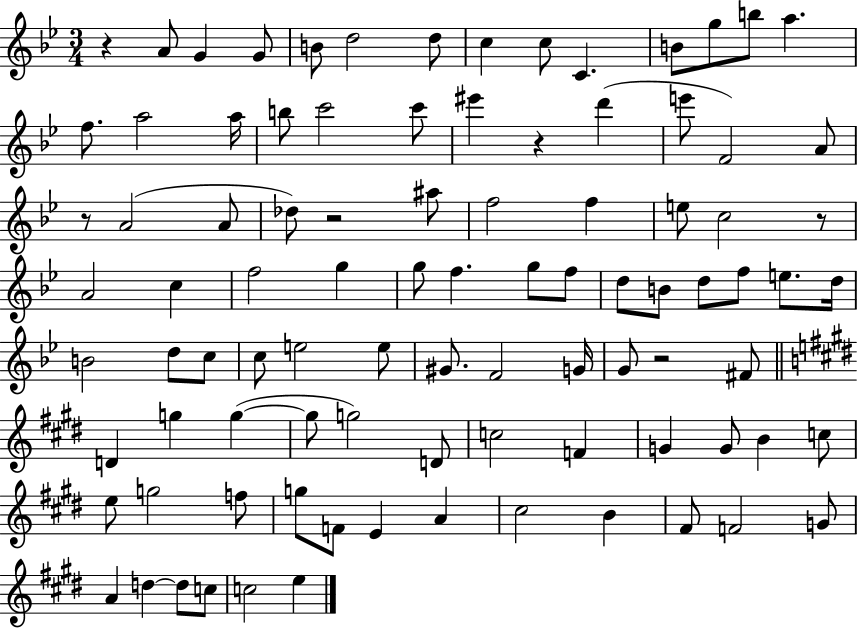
{
  \clef treble
  \numericTimeSignature
  \time 3/4
  \key bes \major
  r4 a'8 g'4 g'8 | b'8 d''2 d''8 | c''4 c''8 c'4. | b'8 g''8 b''8 a''4. | \break f''8. a''2 a''16 | b''8 c'''2 c'''8 | eis'''4 r4 d'''4( | e'''8 f'2) a'8 | \break r8 a'2( a'8 | des''8) r2 ais''8 | f''2 f''4 | e''8 c''2 r8 | \break a'2 c''4 | f''2 g''4 | g''8 f''4. g''8 f''8 | d''8 b'8 d''8 f''8 e''8. d''16 | \break b'2 d''8 c''8 | c''8 e''2 e''8 | gis'8. f'2 g'16 | g'8 r2 fis'8 | \break \bar "||" \break \key e \major d'4 g''4 g''4~( | g''8 g''2) d'8 | c''2 f'4 | g'4 g'8 b'4 c''8 | \break e''8 g''2 f''8 | g''8 f'8 e'4 a'4 | cis''2 b'4 | fis'8 f'2 g'8 | \break a'4 d''4~ d''8 c''8 | c''2 e''4 | \bar "|."
}